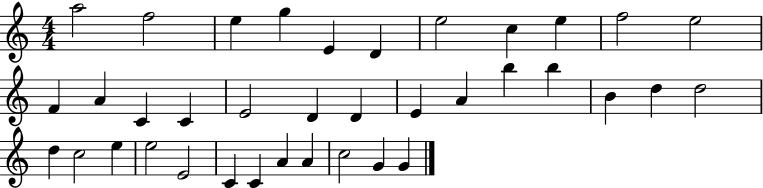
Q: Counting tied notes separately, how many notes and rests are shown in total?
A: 37